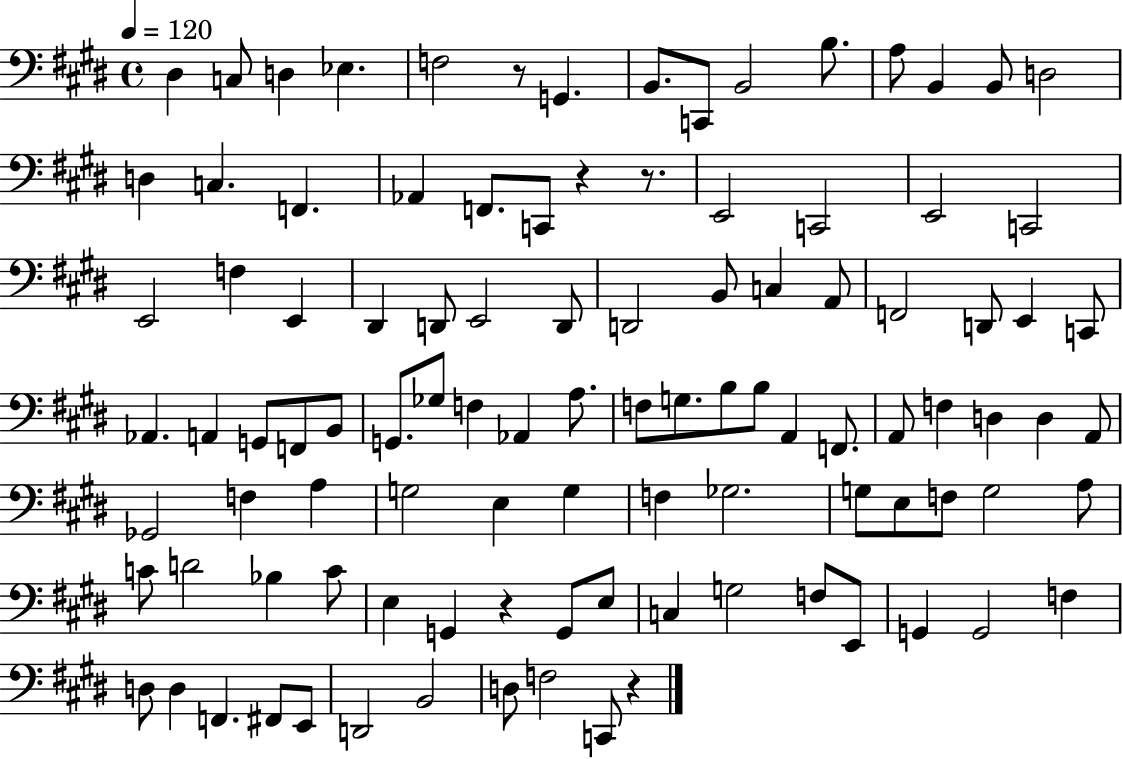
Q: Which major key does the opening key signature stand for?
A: E major